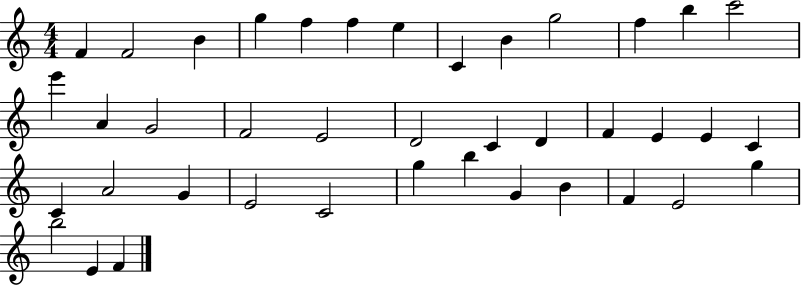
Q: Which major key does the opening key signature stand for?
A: C major